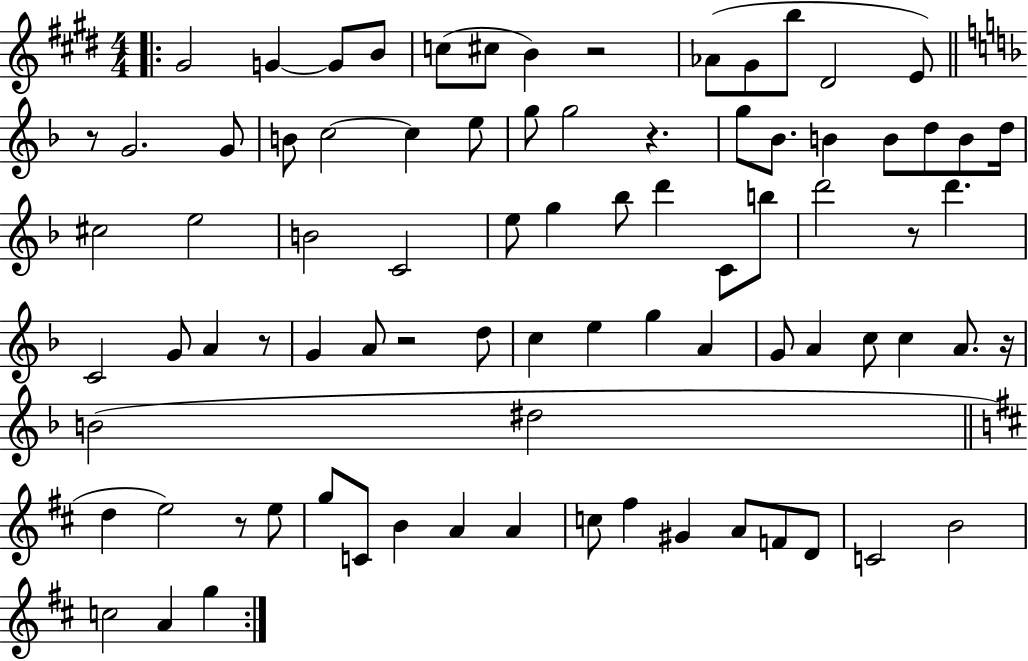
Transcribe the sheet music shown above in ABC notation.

X:1
T:
M:4/4
L:1/8
K:E
|: G4 =G2- =G B | (=c ^c B2) z4 | (_A G b D4 E) ||
K:Dm
z G6 G | =B c4- c2 e | g g4 z3 | g B3/2 =B2 =B d =B d/2 |
^c4 e4 | =B4 C4 | e g2 b d'2 C =b | d'4 z d'3 |
C4 G A2 z | G2 A z4 d | c2 e2 g2 A2 | G A2 c c2 A3/2 z/2 |
(=B4 ^d4 ||
K:Bm
d2 e4) z e | g =C B2 A2 A2 | =c f2 ^G2 A =F D | =C4 B4 |
=c4 A2 g2 :|